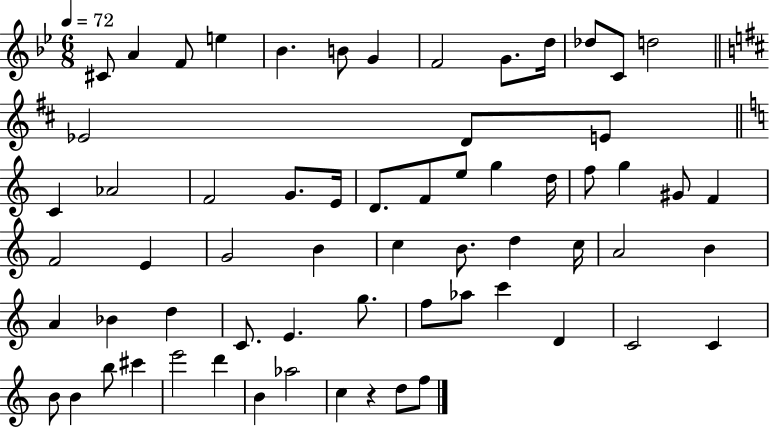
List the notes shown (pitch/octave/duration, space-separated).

C#4/e A4/q F4/e E5/q Bb4/q. B4/e G4/q F4/h G4/e. D5/s Db5/e C4/e D5/h Eb4/h D4/e E4/e C4/q Ab4/h F4/h G4/e. E4/s D4/e. F4/e E5/e G5/q D5/s F5/e G5/q G#4/e F4/q F4/h E4/q G4/h B4/q C5/q B4/e. D5/q C5/s A4/h B4/q A4/q Bb4/q D5/q C4/e. E4/q. G5/e. F5/e Ab5/e C6/q D4/q C4/h C4/q B4/e B4/q B5/e C#6/q E6/h D6/q B4/q Ab5/h C5/q R/q D5/e F5/e